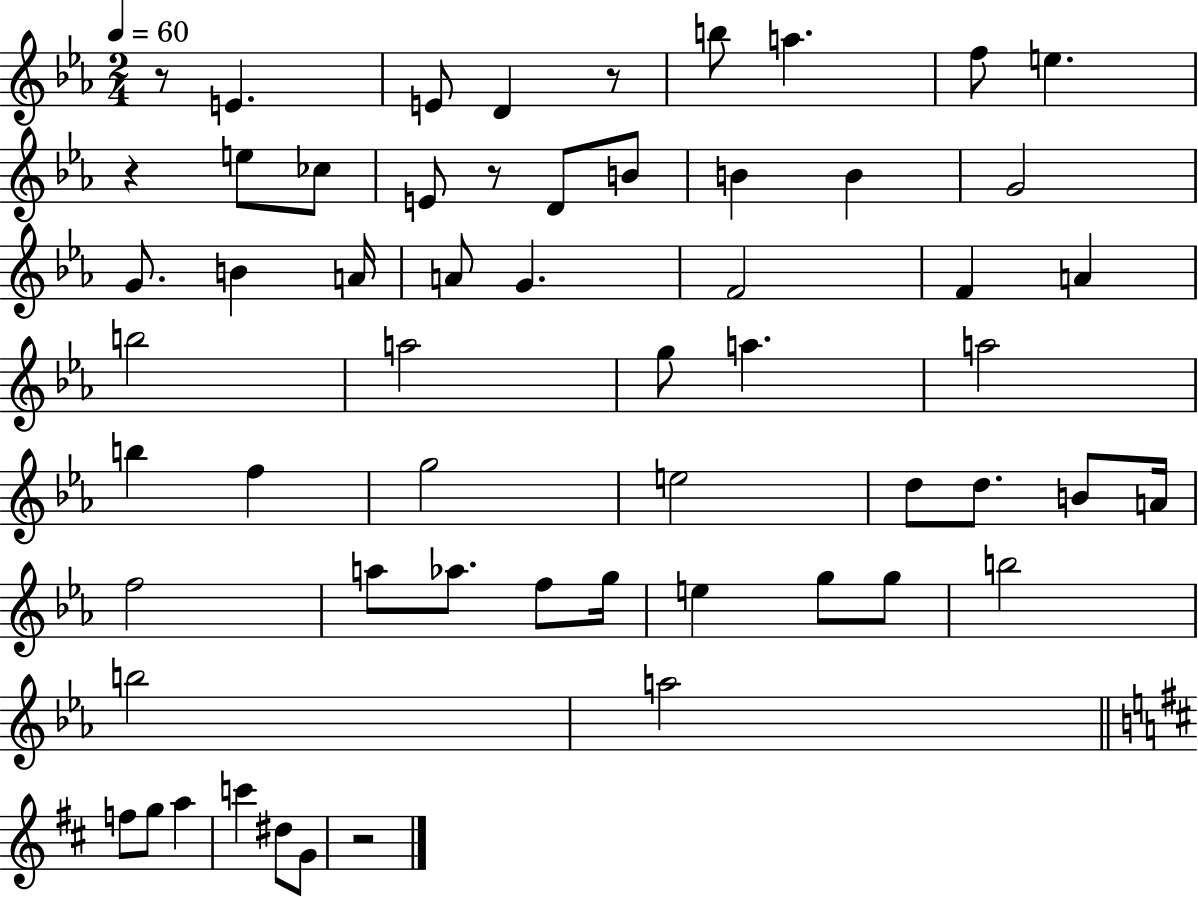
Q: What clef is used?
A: treble